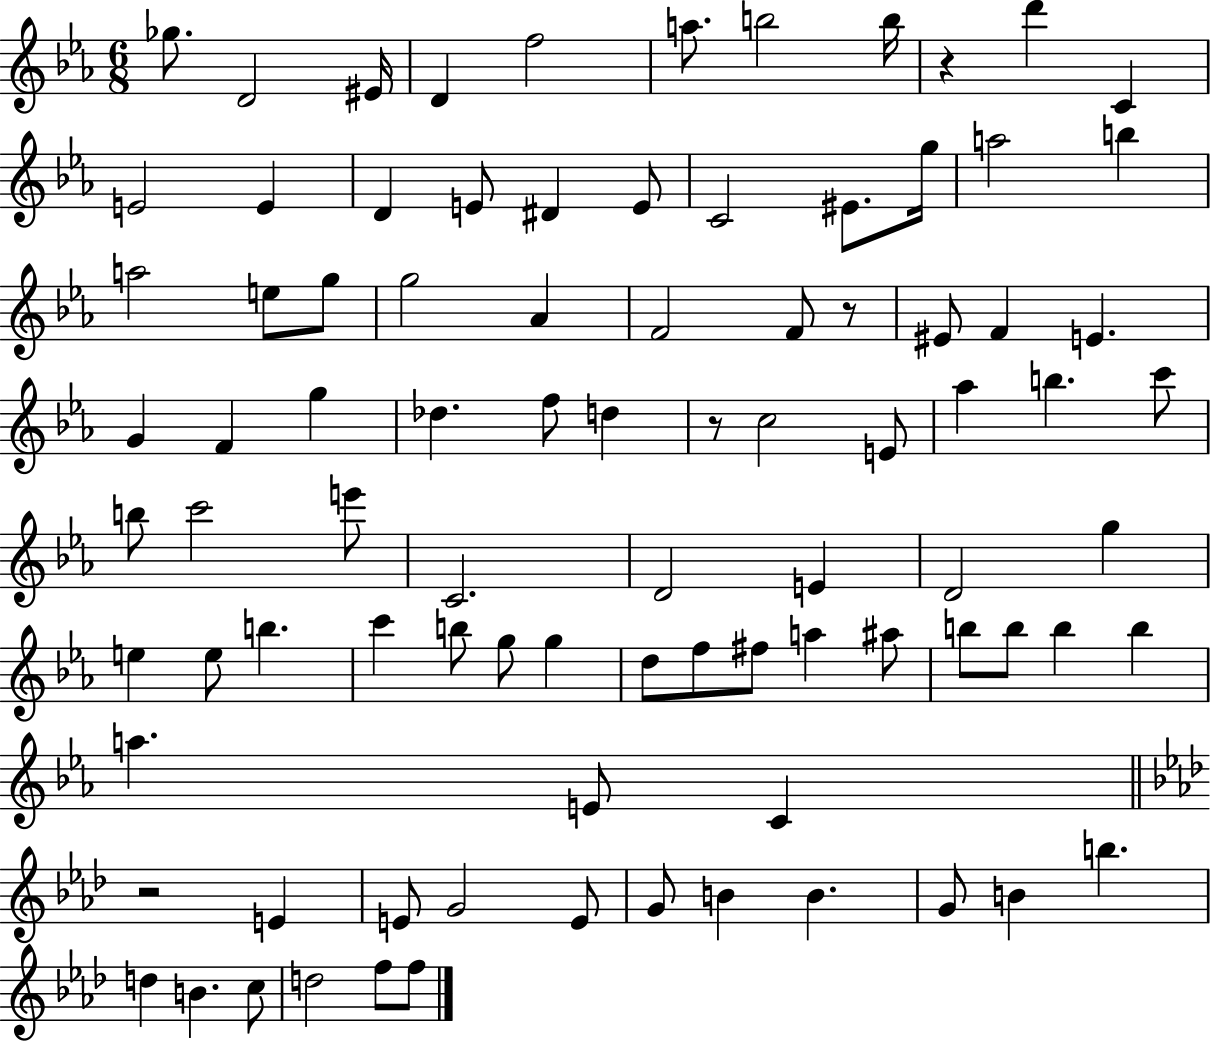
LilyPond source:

{
  \clef treble
  \numericTimeSignature
  \time 6/8
  \key ees \major
  ges''8. d'2 eis'16 | d'4 f''2 | a''8. b''2 b''16 | r4 d'''4 c'4 | \break e'2 e'4 | d'4 e'8 dis'4 e'8 | c'2 eis'8. g''16 | a''2 b''4 | \break a''2 e''8 g''8 | g''2 aes'4 | f'2 f'8 r8 | eis'8 f'4 e'4. | \break g'4 f'4 g''4 | des''4. f''8 d''4 | r8 c''2 e'8 | aes''4 b''4. c'''8 | \break b''8 c'''2 e'''8 | c'2. | d'2 e'4 | d'2 g''4 | \break e''4 e''8 b''4. | c'''4 b''8 g''8 g''4 | d''8 f''8 fis''8 a''4 ais''8 | b''8 b''8 b''4 b''4 | \break a''4. e'8 c'4 | \bar "||" \break \key aes \major r2 e'4 | e'8 g'2 e'8 | g'8 b'4 b'4. | g'8 b'4 b''4. | \break d''4 b'4. c''8 | d''2 f''8 f''8 | \bar "|."
}